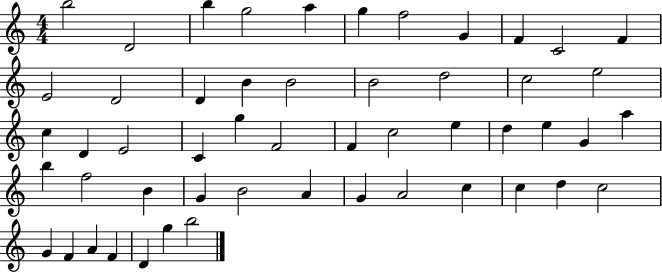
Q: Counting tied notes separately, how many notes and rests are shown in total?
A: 52